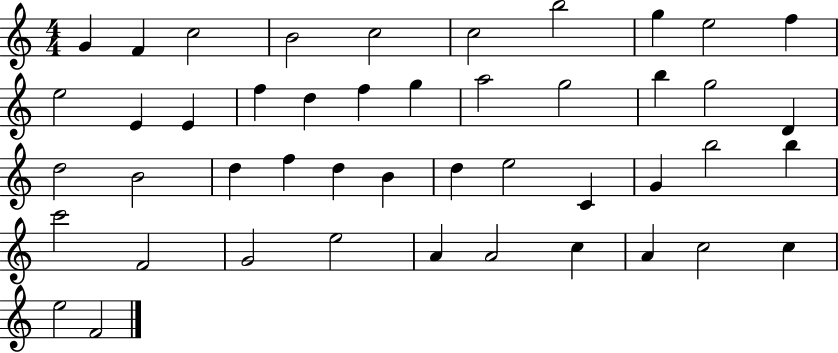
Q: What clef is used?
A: treble